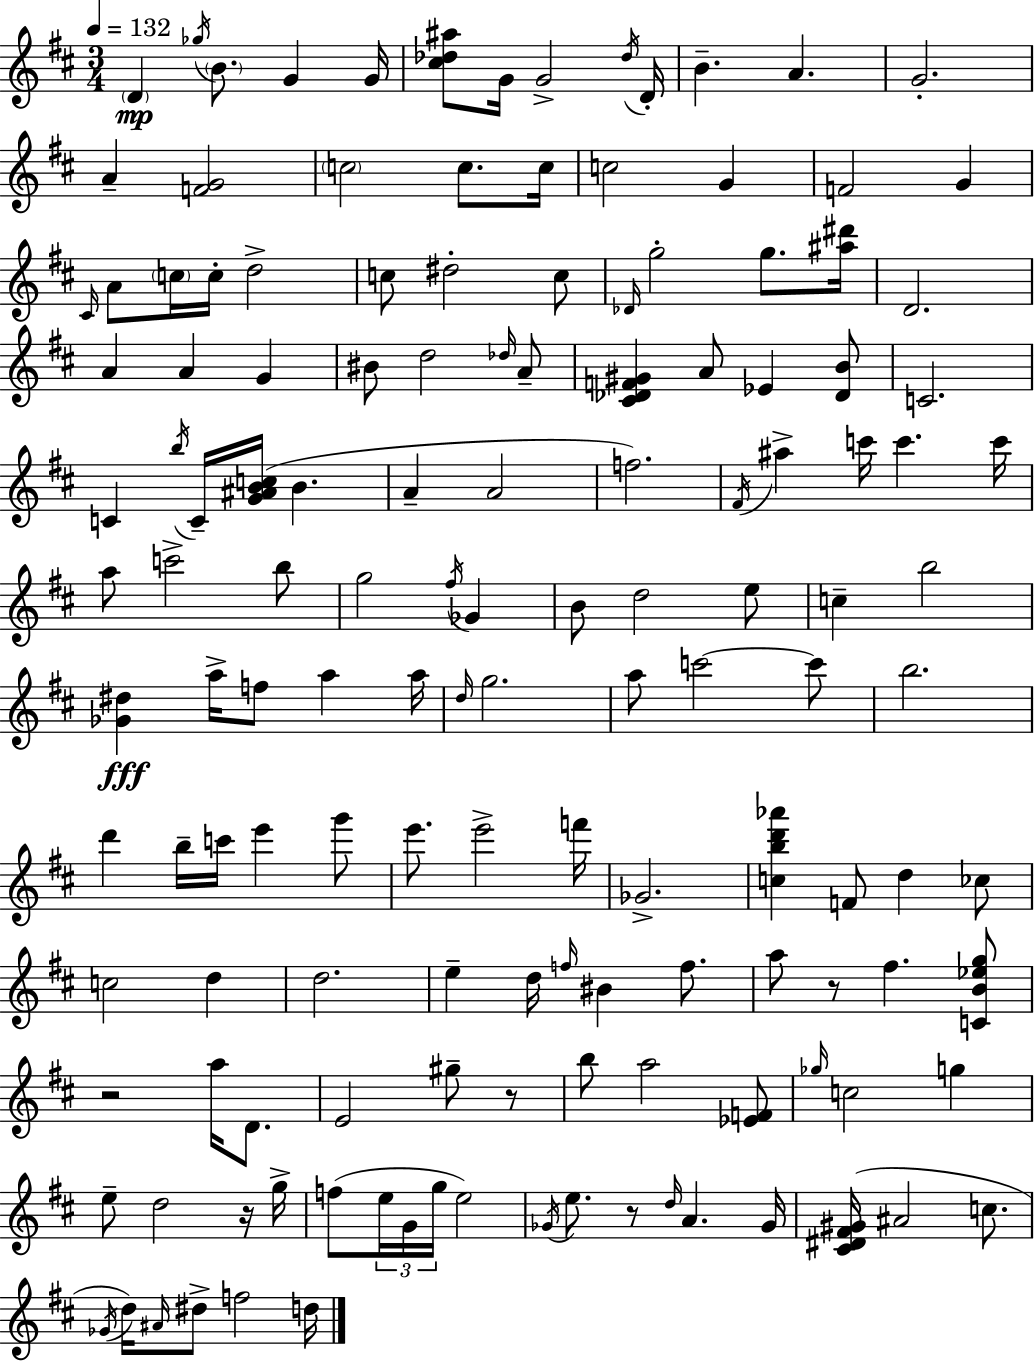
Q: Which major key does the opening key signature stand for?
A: D major